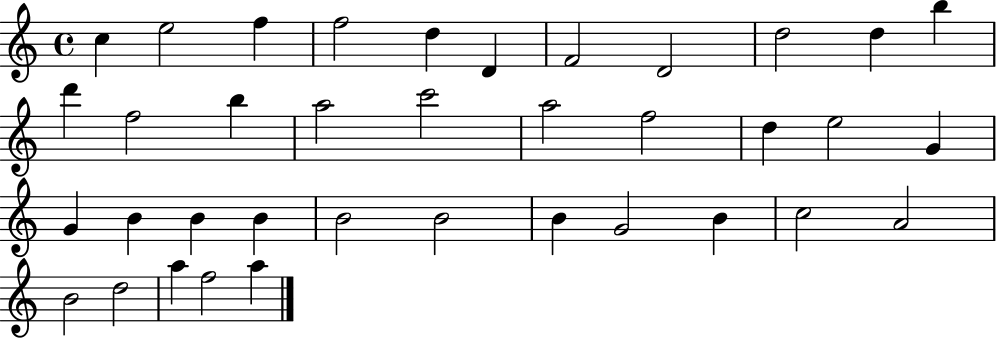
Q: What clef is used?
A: treble